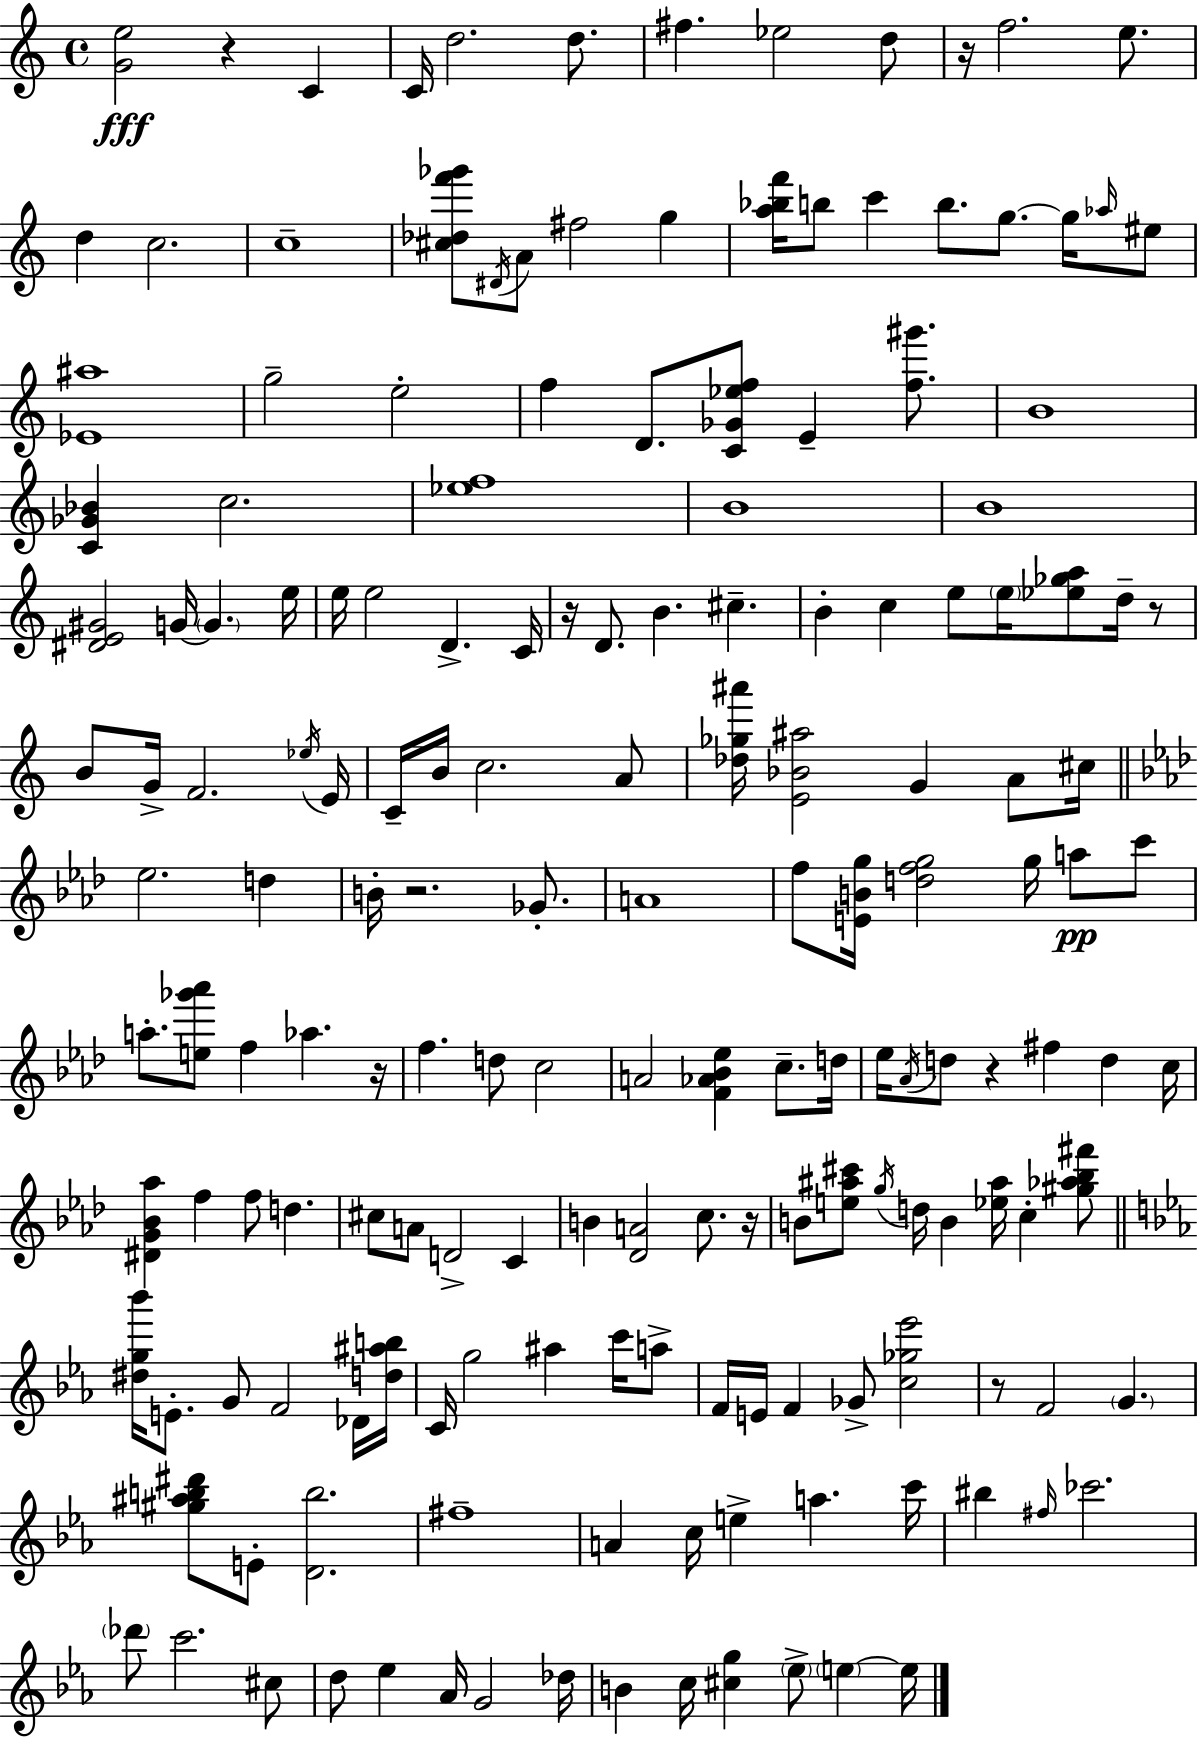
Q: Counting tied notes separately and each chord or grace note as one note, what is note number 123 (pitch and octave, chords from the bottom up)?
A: Db4